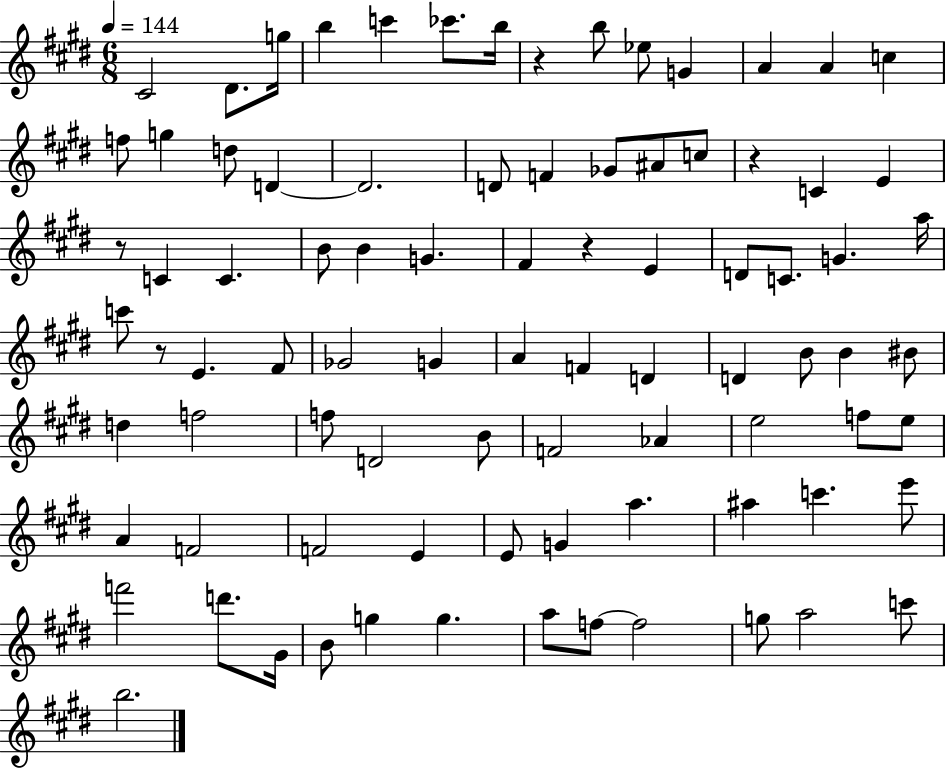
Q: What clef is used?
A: treble